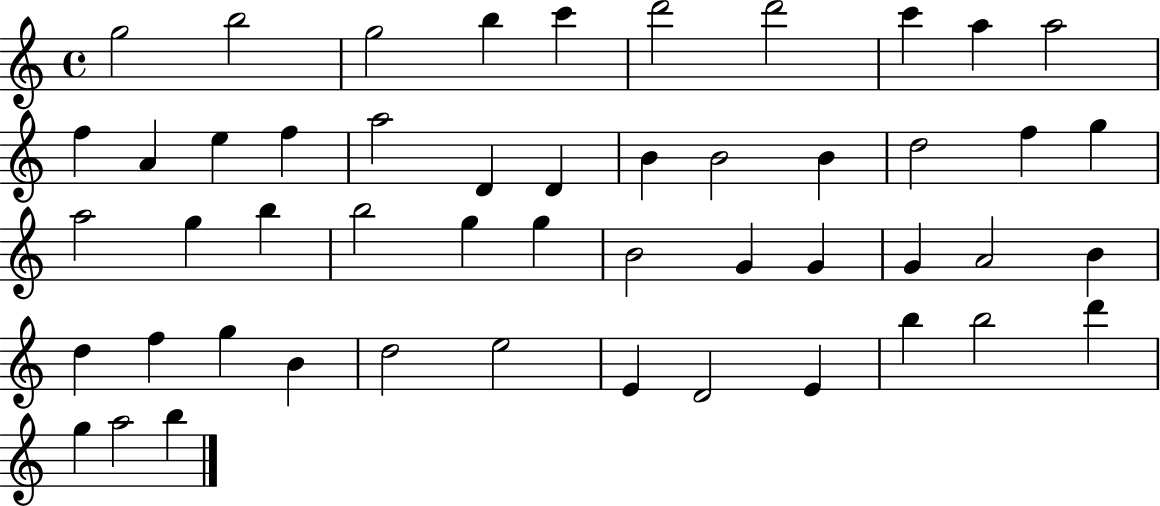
G5/h B5/h G5/h B5/q C6/q D6/h D6/h C6/q A5/q A5/h F5/q A4/q E5/q F5/q A5/h D4/q D4/q B4/q B4/h B4/q D5/h F5/q G5/q A5/h G5/q B5/q B5/h G5/q G5/q B4/h G4/q G4/q G4/q A4/h B4/q D5/q F5/q G5/q B4/q D5/h E5/h E4/q D4/h E4/q B5/q B5/h D6/q G5/q A5/h B5/q